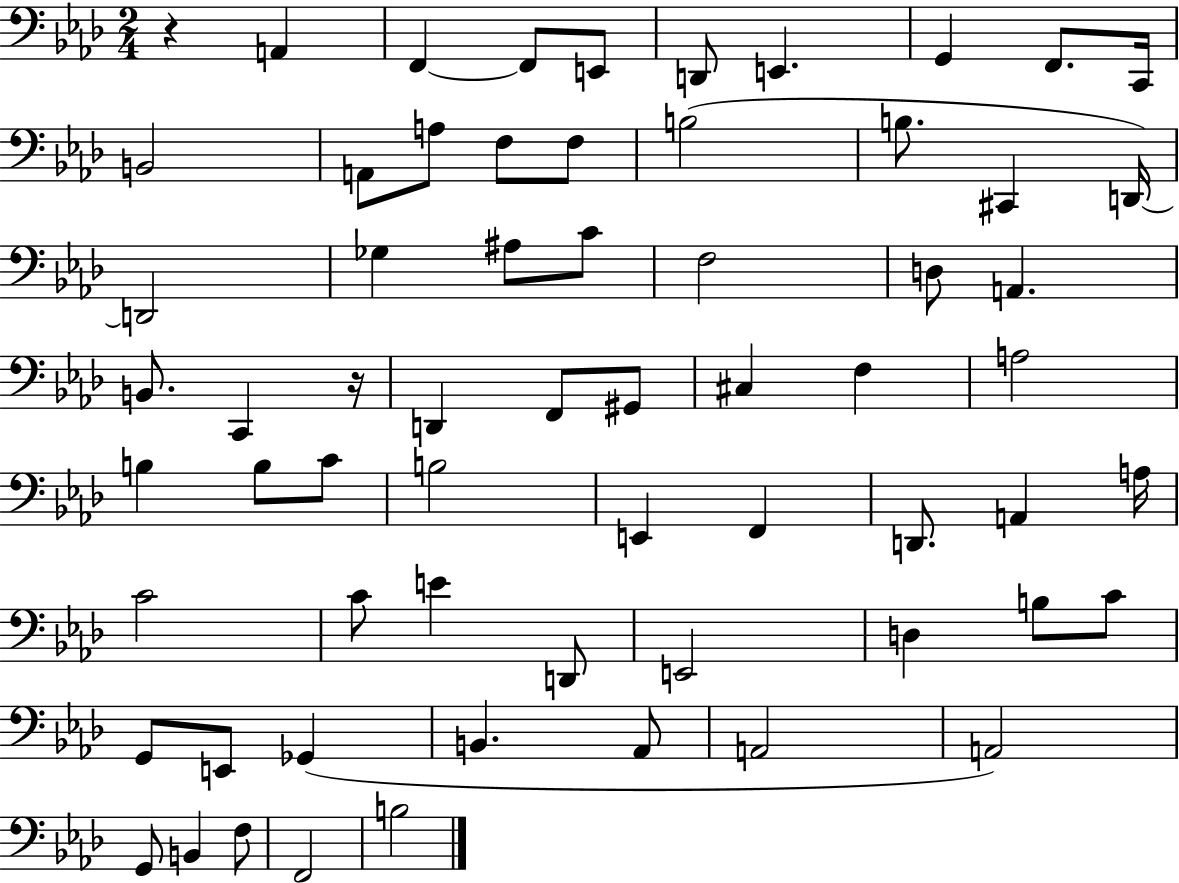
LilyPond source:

{
  \clef bass
  \numericTimeSignature
  \time 2/4
  \key aes \major
  r4 a,4 | f,4~ f,8 e,8 | d,8 e,4. | g,4 f,8. c,16 | \break b,2 | a,8 a8 f8 f8 | b2( | b8. cis,4 d,16~) | \break d,2 | ges4 ais8 c'8 | f2 | d8 a,4. | \break b,8. c,4 r16 | d,4 f,8 gis,8 | cis4 f4 | a2 | \break b4 b8 c'8 | b2 | e,4 f,4 | d,8. a,4 a16 | \break c'2 | c'8 e'4 d,8 | e,2 | d4 b8 c'8 | \break g,8 e,8 ges,4( | b,4. aes,8 | a,2 | a,2) | \break g,8 b,4 f8 | f,2 | b2 | \bar "|."
}